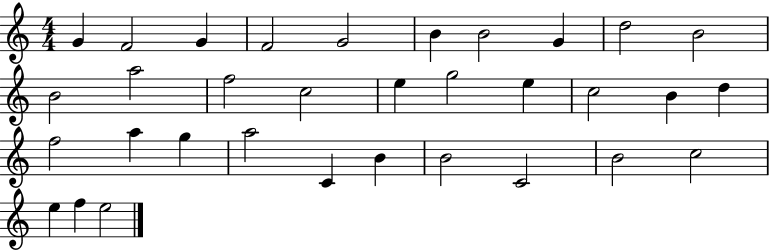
{
  \clef treble
  \numericTimeSignature
  \time 4/4
  \key c \major
  g'4 f'2 g'4 | f'2 g'2 | b'4 b'2 g'4 | d''2 b'2 | \break b'2 a''2 | f''2 c''2 | e''4 g''2 e''4 | c''2 b'4 d''4 | \break f''2 a''4 g''4 | a''2 c'4 b'4 | b'2 c'2 | b'2 c''2 | \break e''4 f''4 e''2 | \bar "|."
}